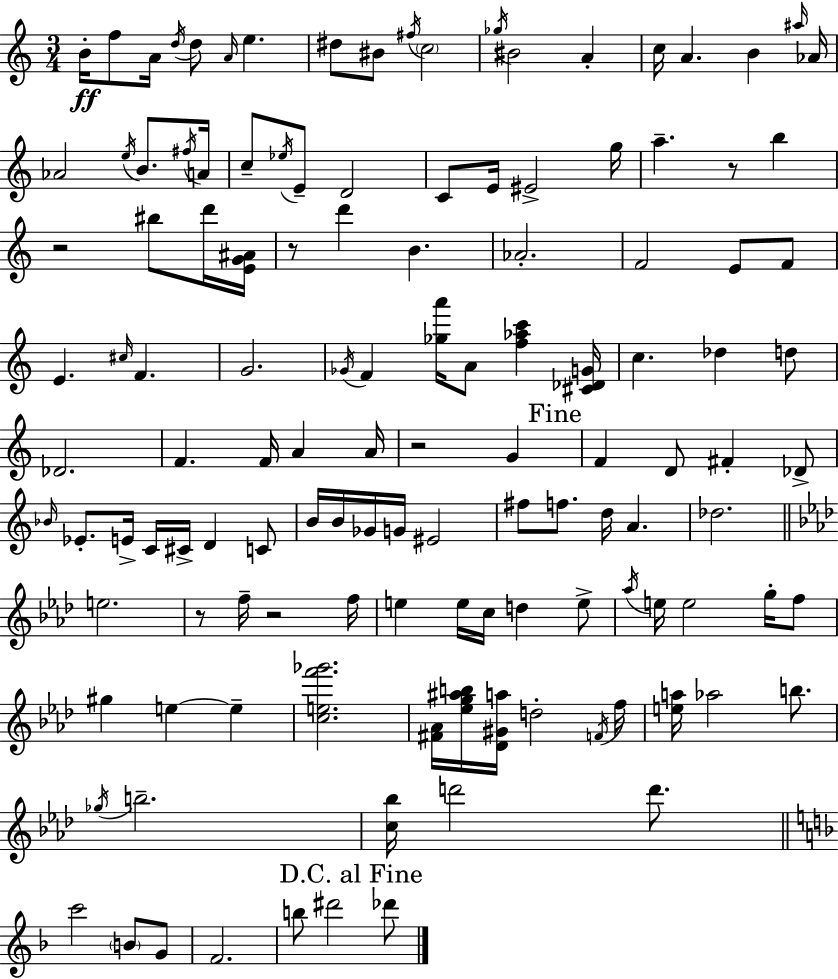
{
  \clef treble
  \numericTimeSignature
  \time 3/4
  \key c \major
  b'16-.\ff f''8 a'16 \acciaccatura { d''16 } d''8 \grace { a'16 } e''4. | dis''8 bis'8 \acciaccatura { fis''16 } \parenthesize c''2 | \acciaccatura { ges''16 } bis'2 a'4-. | c''16 a'4. b'4 \grace { ais''16 } aes'16 | \break aes'2 \acciaccatura { e''16 } b'8. \acciaccatura { fis''16 } a'16 | c''8-- \acciaccatura { ees''16 } e'8-- d'2 | c'8 e'16 eis'2-> g''16 | a''4.-- r8 b''4 | \break r2 bis''8 d'''16 <e' g' ais'>16 | r8 d'''4 b'4. | aes'2.-. | f'2 e'8 f'8 | \break e'4. \grace { cis''16 } f'4. | g'2. | \acciaccatura { ges'16 } f'4 <ges'' a'''>16 a'8 <f'' aes'' c'''>4 <cis' des' g'>16 | c''4. des''4 d''8 | \break des'2. | f'4. f'16 a'4 a'16 | r2 g'4 | \once \override Score.RehearsalMark.break-visibility = #begin-of-line-invisible \once \override Score.RehearsalMark.self-alignment-X = #RIGHT \mark "Fine" f'4 d'8 fis'4-. des'8-> | \break \grace { bes'16 } ees'8.-. e'16-> c'16 cis'16-> d'4 c'8 | b'16 b'16 ges'16 g'16 eis'2 | fis''8 f''8. d''16 a'4. | des''2. | \break \bar "||" \break \key aes \major e''2. | r8 f''16-- r2 f''16 | e''4 e''16 c''16 d''4 e''8-> | \acciaccatura { aes''16 } e''16 e''2 g''16-. f''8 | \break gis''4 e''4~ e''4-- | <c'' e'' f''' ges'''>2. | <fis' aes'>16 <ees'' g'' ais'' b''>16 <des' gis' a''>16 d''2-. \acciaccatura { f'16 } f''16 | <e'' a''>16 aes''2 b''8. | \break \acciaccatura { ges''16 } b''2.-- | <c'' bes''>16 d'''2 d'''8. | \bar "||" \break \key f \major c'''2 \parenthesize b'8 g'8 | f'2. | b''8 dis'''2 des'''8 | \once \override Score.RehearsalMark.break-visibility = #begin-of-line-invisible \once \override Score.RehearsalMark.self-alignment-X = #RIGHT \mark "D.C. al Fine" \bar "|."
}